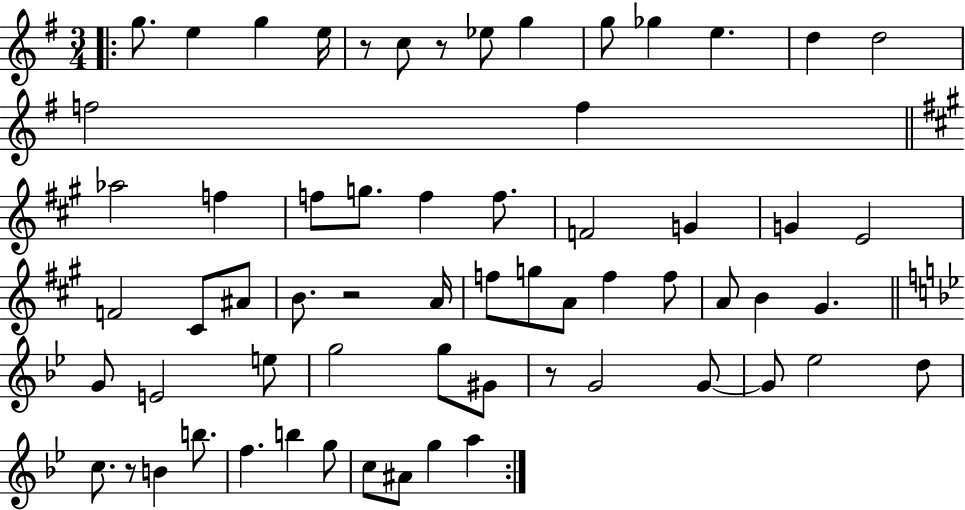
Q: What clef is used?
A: treble